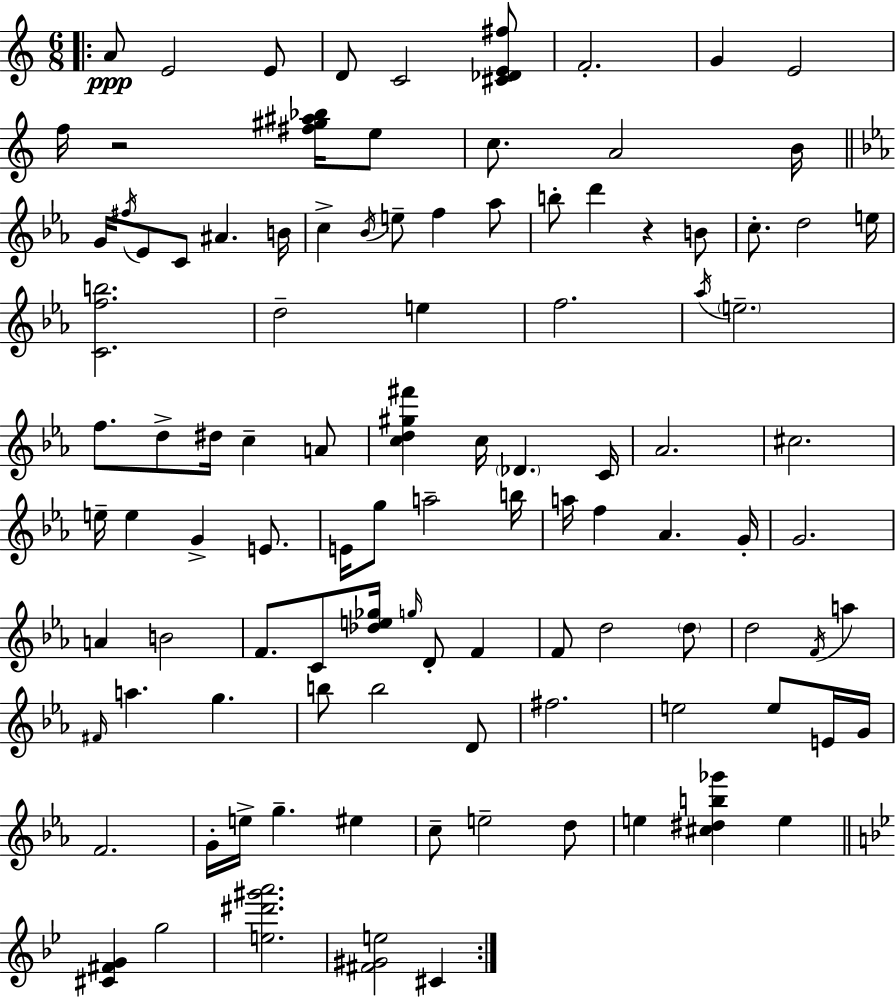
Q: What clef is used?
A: treble